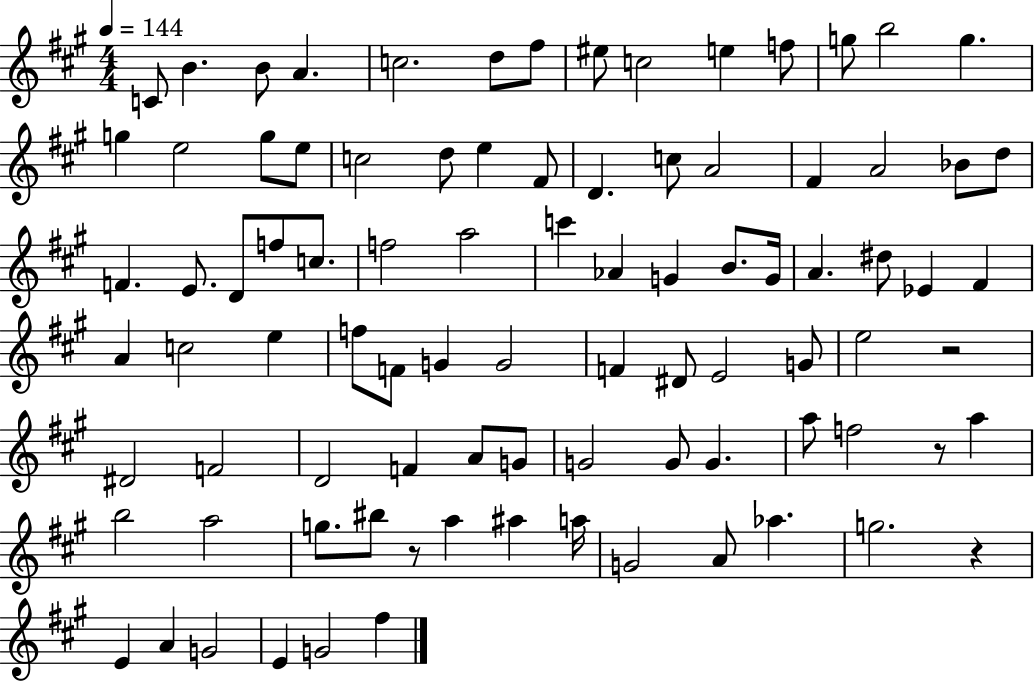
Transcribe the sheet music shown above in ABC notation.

X:1
T:
M:4/4
L:1/8
Q:1/4=144
K:A
=C B3 B A3 | =c6 d f | ^e =c4 =e2 =f | =g b4 =g3 |
=g2 e4 =g e | =c4 d e2 F | D3 =c A4 | F2 A4 _B d |
=F3 E3/2 D =f =c3/2 | =f4 a4 | =c'2 _A2 =G2 B3/2 =G/2 | A3 ^d _E2 F2 |
A2 =c4 e2 | =f =F =G2 =G4 | =F2 ^D E4 =G | e4 z4 |
^D4 =F4 | D4 =F2 A =G | =G4 =G =G3 | a =f4 z a2 |
b4 a4 | =g3/2 ^b z a2 ^a2 =a/2 | =G4 A _a3 | =g6 z2 |
E2 A2 =G4 | E2 =G4 f2 |]